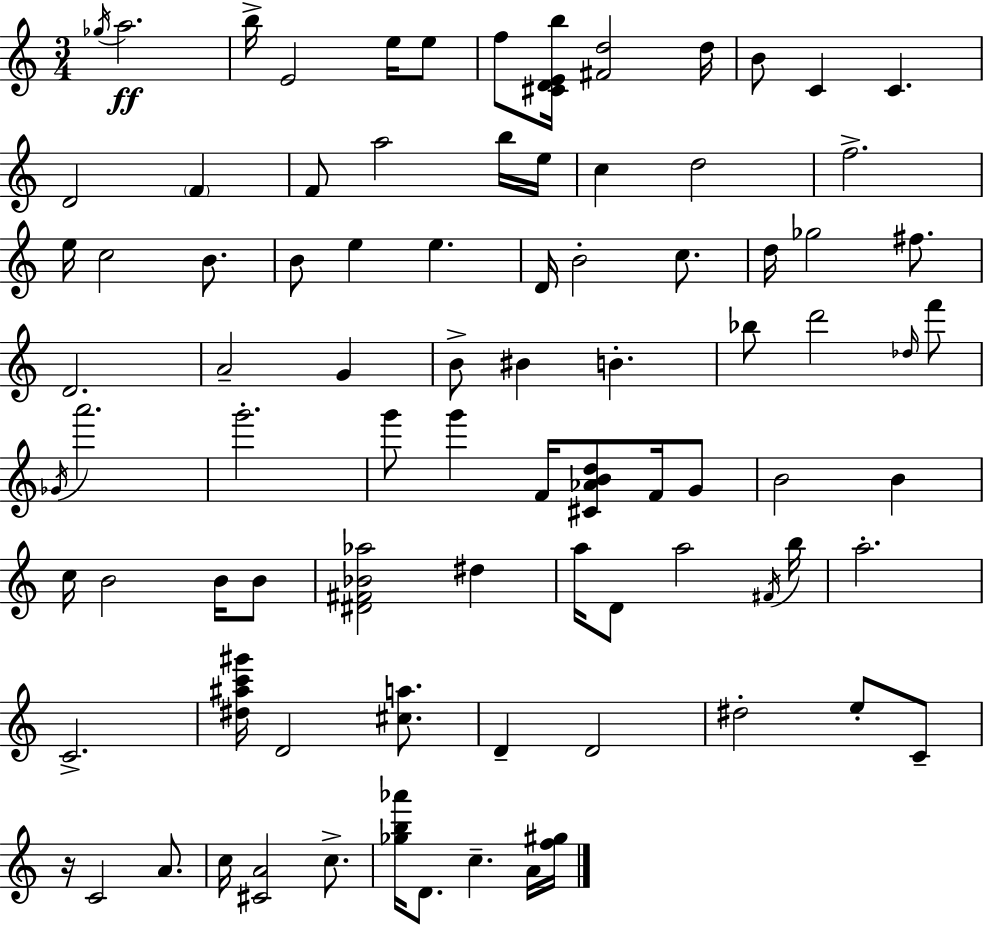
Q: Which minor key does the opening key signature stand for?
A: A minor